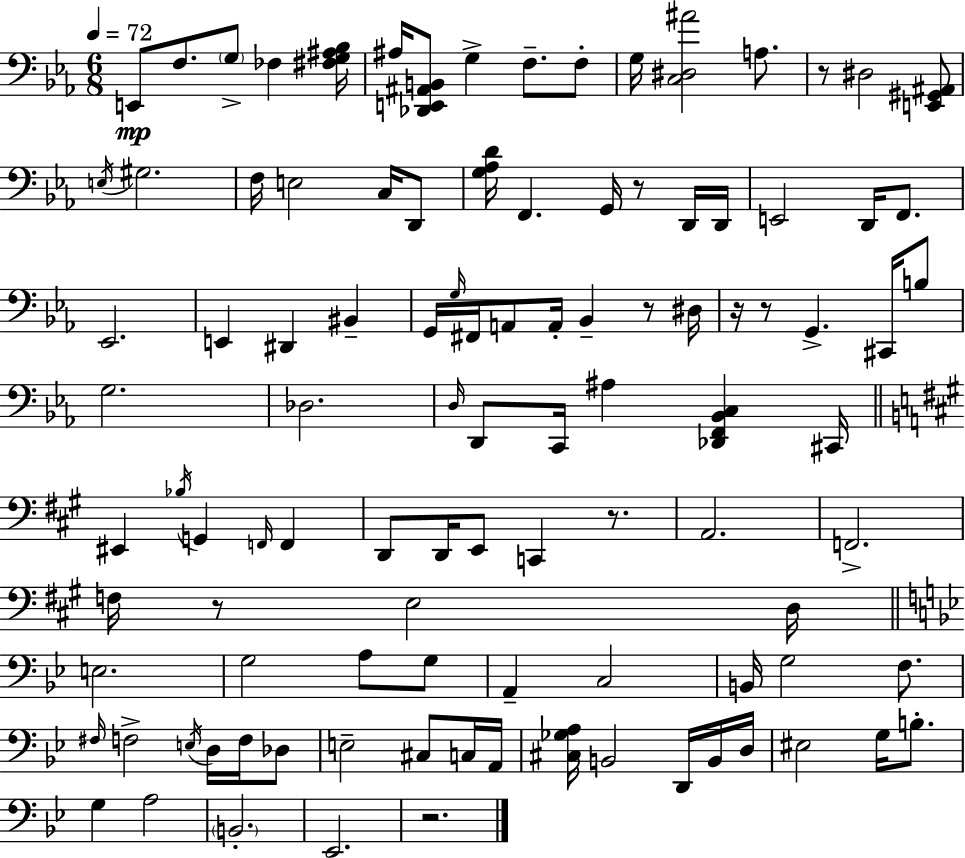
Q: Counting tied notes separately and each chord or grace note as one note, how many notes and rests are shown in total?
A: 104